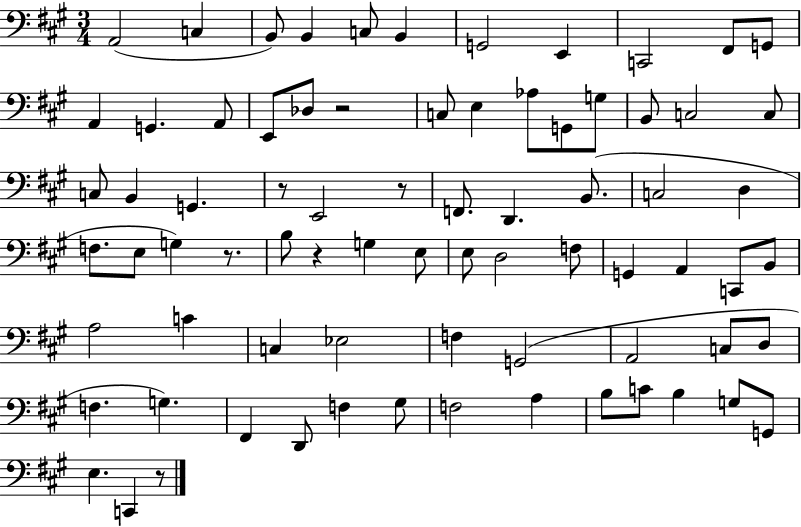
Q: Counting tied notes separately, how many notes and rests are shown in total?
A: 76